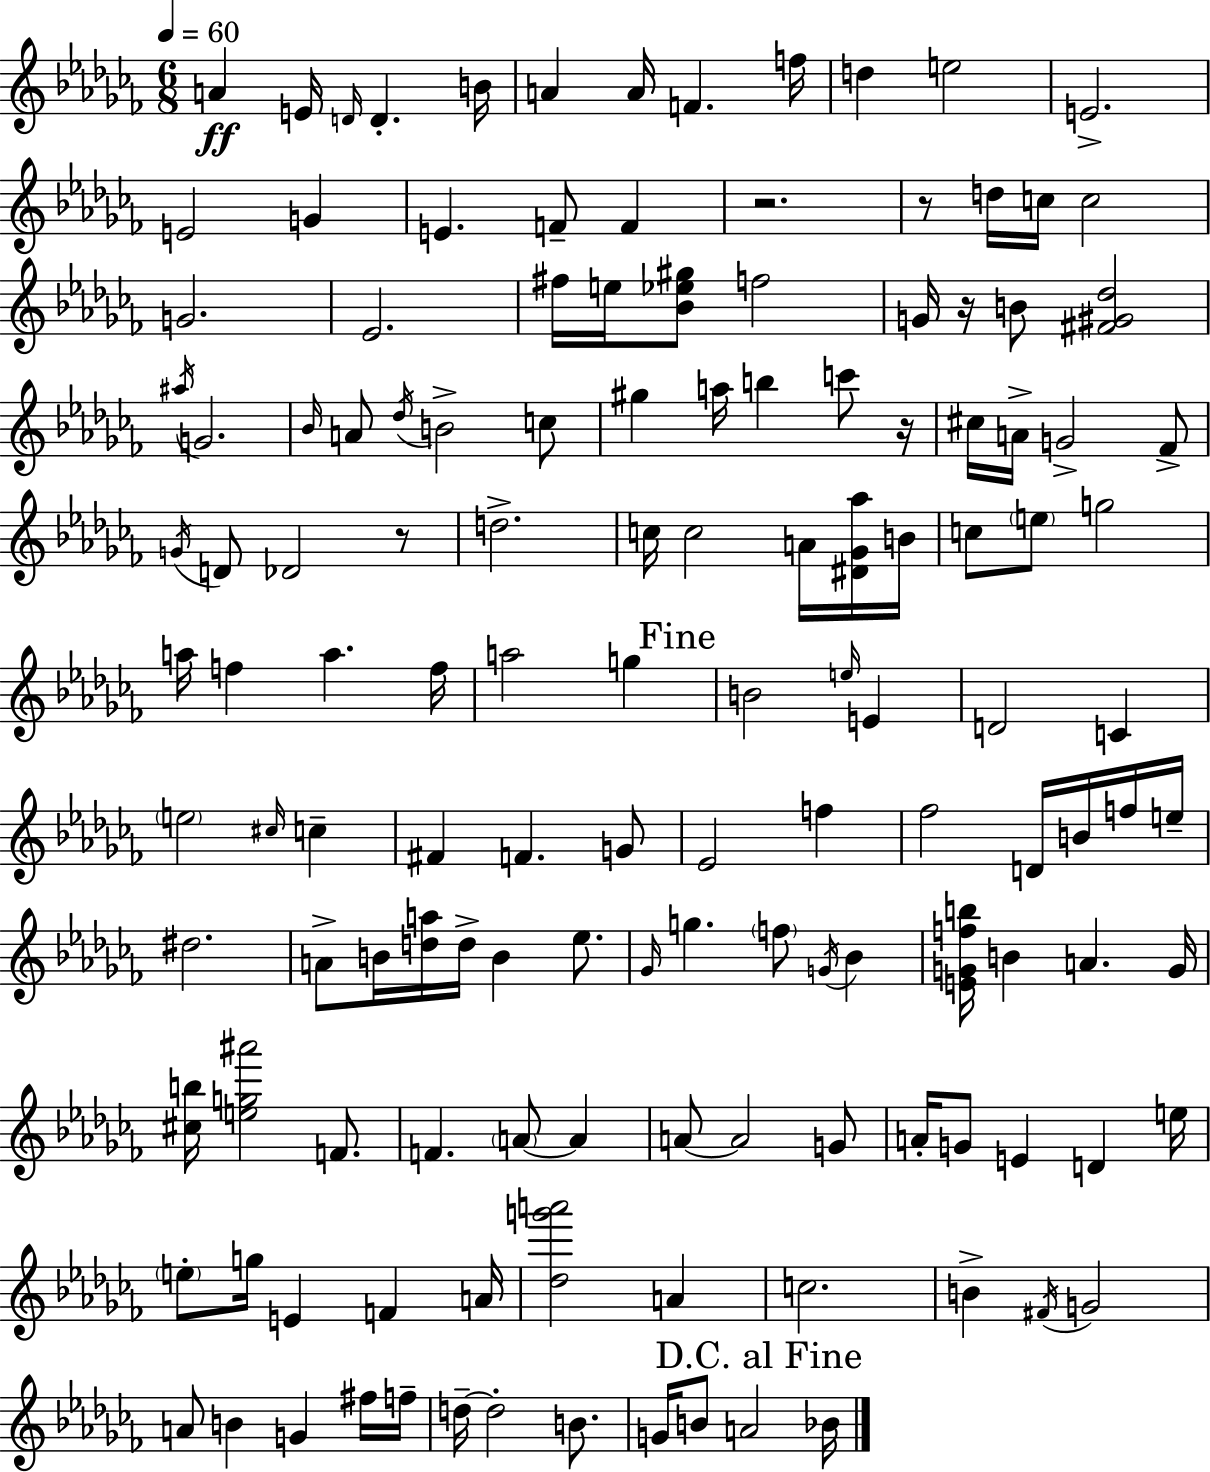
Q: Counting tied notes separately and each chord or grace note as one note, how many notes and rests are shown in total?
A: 138